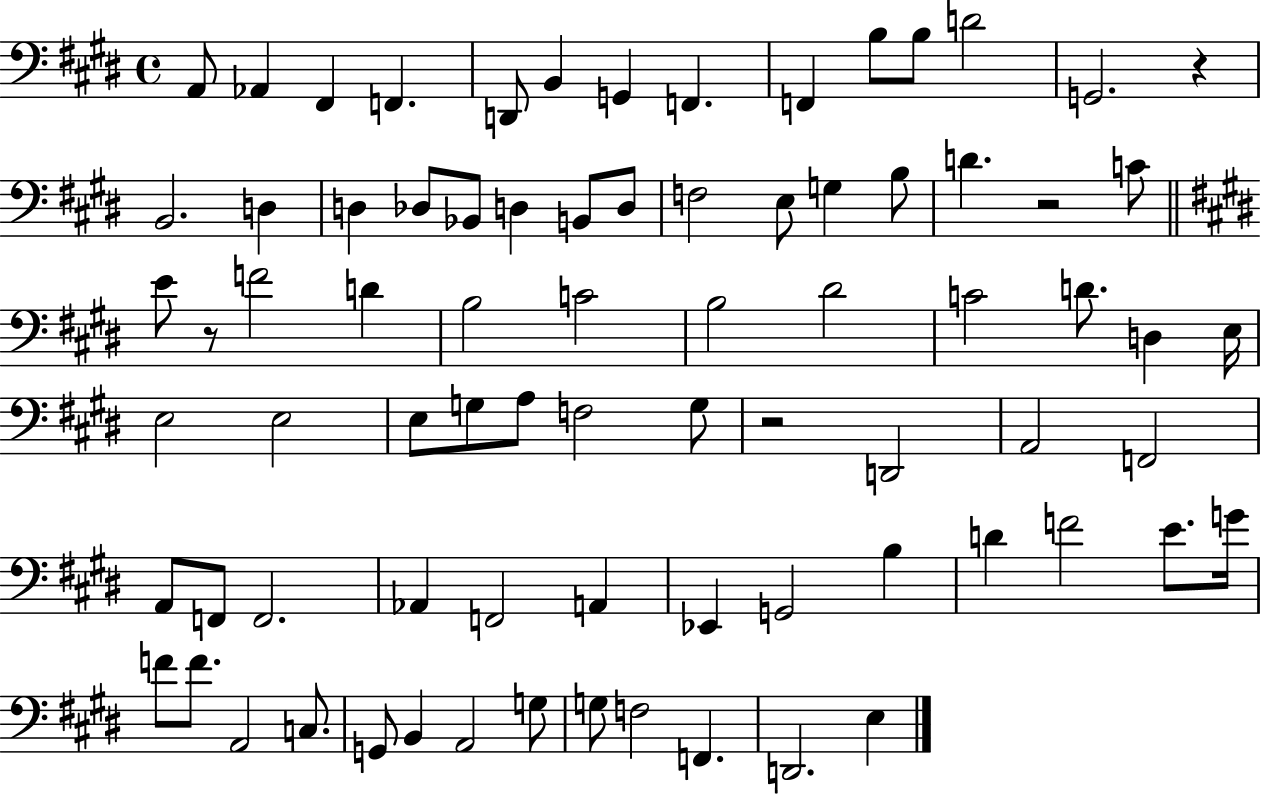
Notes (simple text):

A2/e Ab2/q F#2/q F2/q. D2/e B2/q G2/q F2/q. F2/q B3/e B3/e D4/h G2/h. R/q B2/h. D3/q D3/q Db3/e Bb2/e D3/q B2/e D3/e F3/h E3/e G3/q B3/e D4/q. R/h C4/e E4/e R/e F4/h D4/q B3/h C4/h B3/h D#4/h C4/h D4/e. D3/q E3/s E3/h E3/h E3/e G3/e A3/e F3/h G3/e R/h D2/h A2/h F2/h A2/e F2/e F2/h. Ab2/q F2/h A2/q Eb2/q G2/h B3/q D4/q F4/h E4/e. G4/s F4/e F4/e. A2/h C3/e. G2/e B2/q A2/h G3/e G3/e F3/h F2/q. D2/h. E3/q